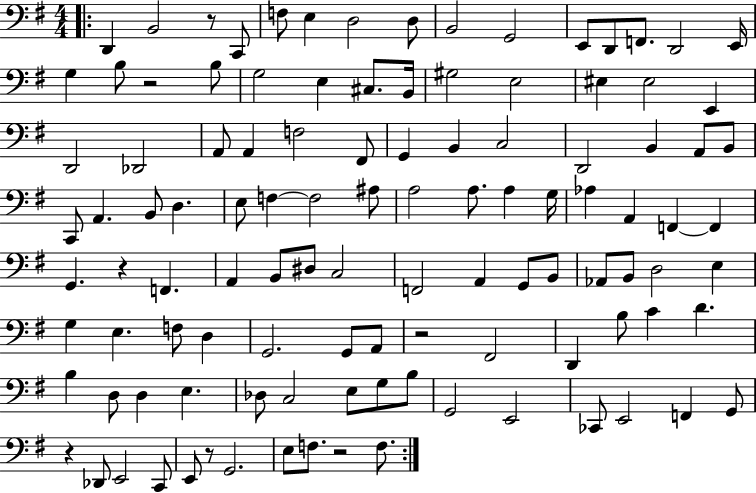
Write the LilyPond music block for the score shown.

{
  \clef bass
  \numericTimeSignature
  \time 4/4
  \key g \major
  \repeat volta 2 { \bar ".|:" d,4 b,2 r8 c,8 | f8 e4 d2 d8 | b,2 g,2 | e,8 d,8 f,8. d,2 e,16 | \break g4 b8 r2 b8 | g2 e4 cis8. b,16 | gis2 e2 | eis4 eis2 e,4 | \break d,2 des,2 | a,8 a,4 f2 fis,8 | g,4 b,4 c2 | d,2 b,4 a,8 b,8 | \break c,8 a,4. b,8 d4. | e8 f4~ f2 ais8 | a2 a8. a4 g16 | aes4 a,4 f,4~ f,4 | \break g,4. r4 f,4. | a,4 b,8 dis8 c2 | f,2 a,4 g,8 b,8 | aes,8 b,8 d2 e4 | \break g4 e4. f8 d4 | g,2. g,8 a,8 | r2 fis,2 | d,4 b8 c'4 d'4. | \break b4 d8 d4 e4. | des8 c2 e8 g8 b8 | g,2 e,2 | ces,8 e,2 f,4 g,8 | \break r4 des,8 e,2 c,8 | e,8 r8 g,2. | e8 f8. r2 f8. | }
}